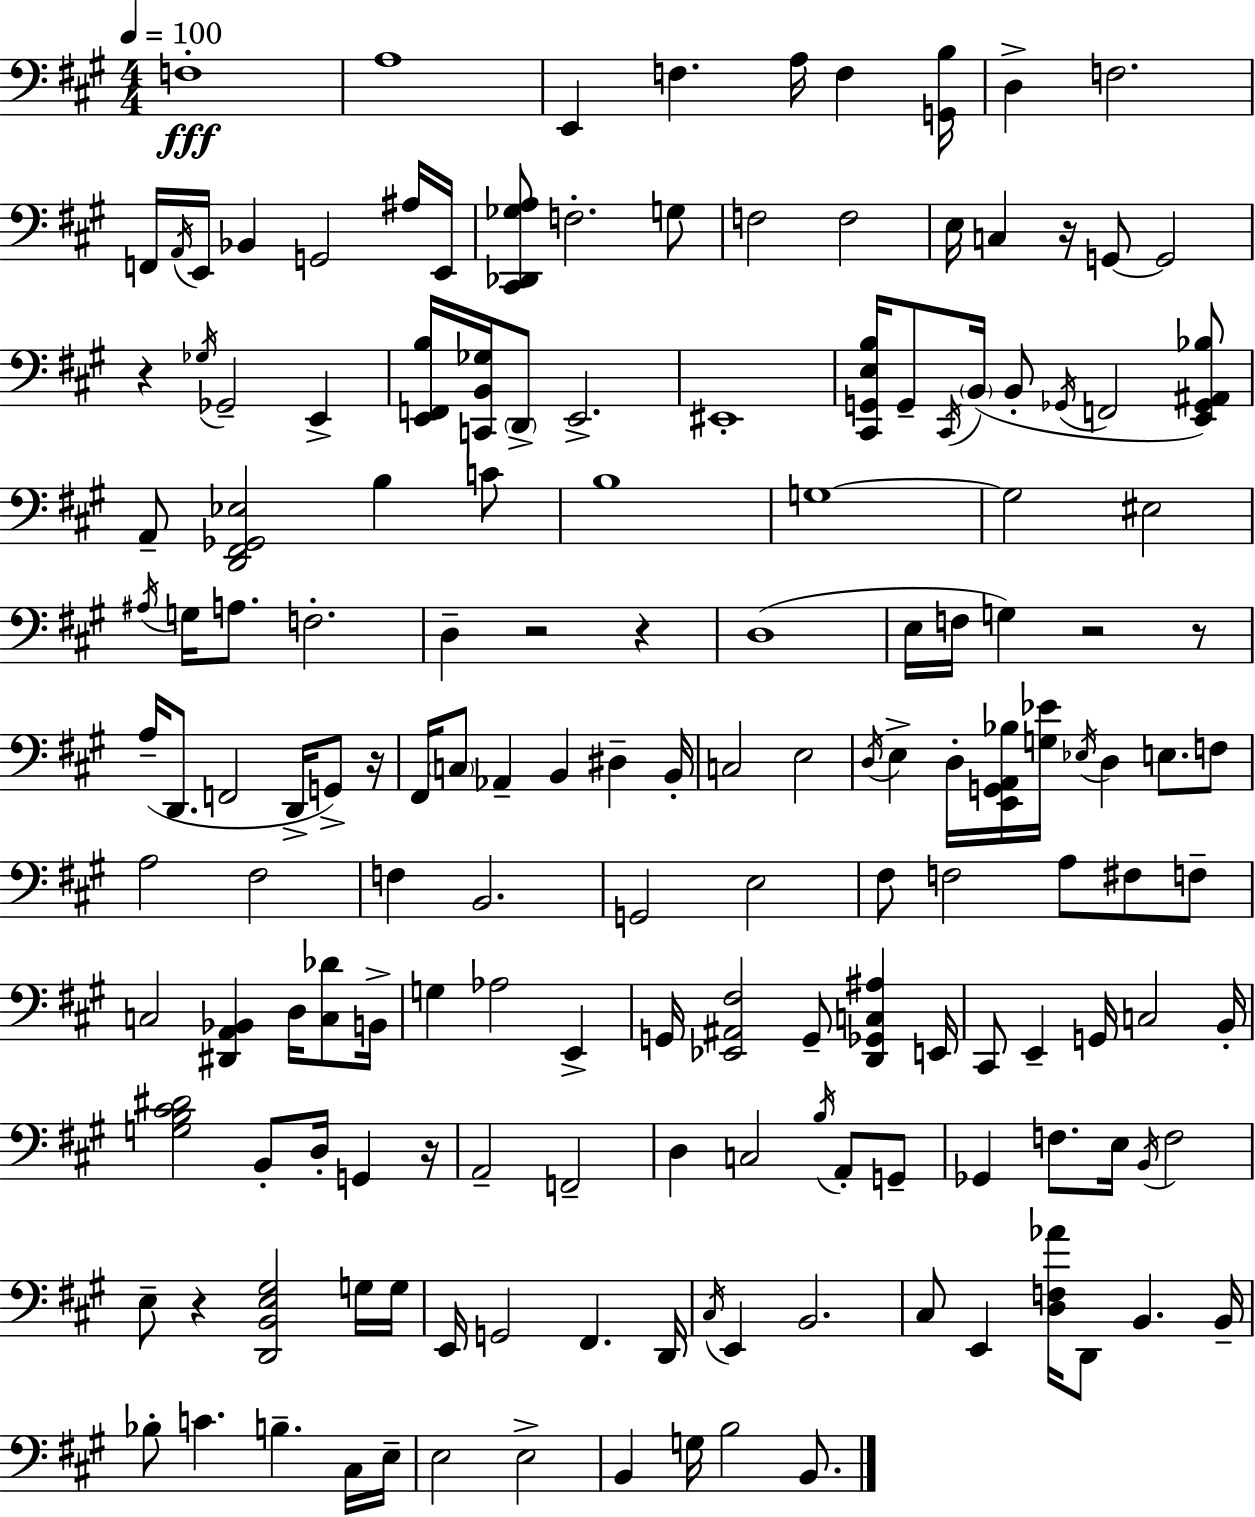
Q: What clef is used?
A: bass